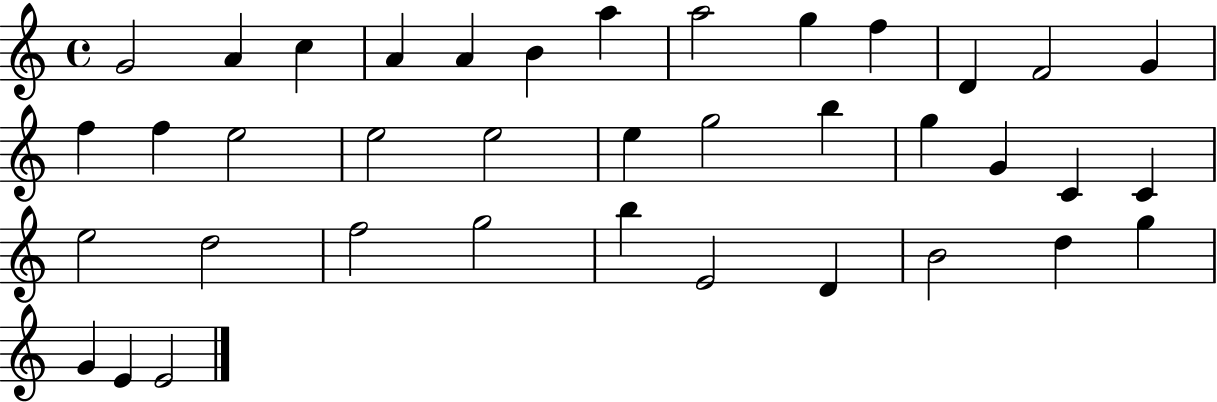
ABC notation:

X:1
T:
M:C
L:1/8
K:C
G4 A2 c2 | A2 A2 B2 a2 | a4 g2 f2 | D2 F4 G2 |
f2 f2 e4 | e4 e4 | e2 g4 b2 | g2 G2 C2 C2 |
e4 d4 | f4 g4 | b2 E4 D2 | B4 d2 g2 |
G2 E2 E4 |]